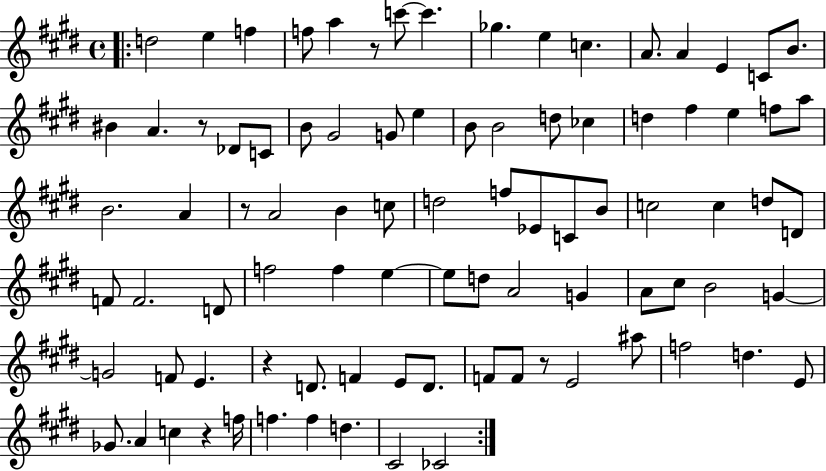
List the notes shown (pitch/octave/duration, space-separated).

D5/h E5/q F5/q F5/e A5/q R/e C6/e C6/q. Gb5/q. E5/q C5/q. A4/e. A4/q E4/q C4/e B4/e. B#4/q A4/q. R/e Db4/e C4/e B4/e G#4/h G4/e E5/q B4/e B4/h D5/e Cb5/q D5/q F#5/q E5/q F5/e A5/e B4/h. A4/q R/e A4/h B4/q C5/e D5/h F5/e Eb4/e C4/e B4/e C5/h C5/q D5/e D4/e F4/e F4/h. D4/e F5/h F5/q E5/q E5/e D5/e A4/h G4/q A4/e C#5/e B4/h G4/q G4/h F4/e E4/q. R/q D4/e. F4/q E4/e D4/e. F4/e F4/e R/e E4/h A#5/e F5/h D5/q. E4/e Gb4/e. A4/q C5/q R/q F5/s F5/q. F5/q D5/q. C#4/h Cb4/h